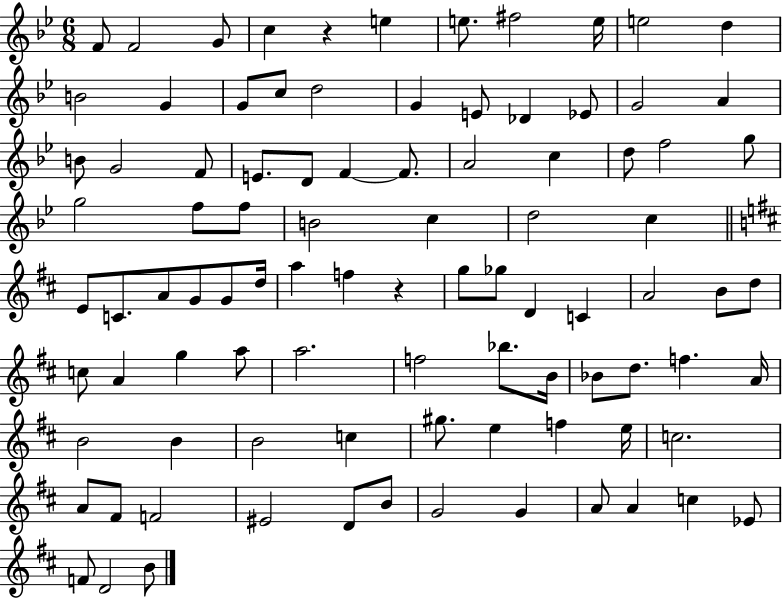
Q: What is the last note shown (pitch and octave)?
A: B4